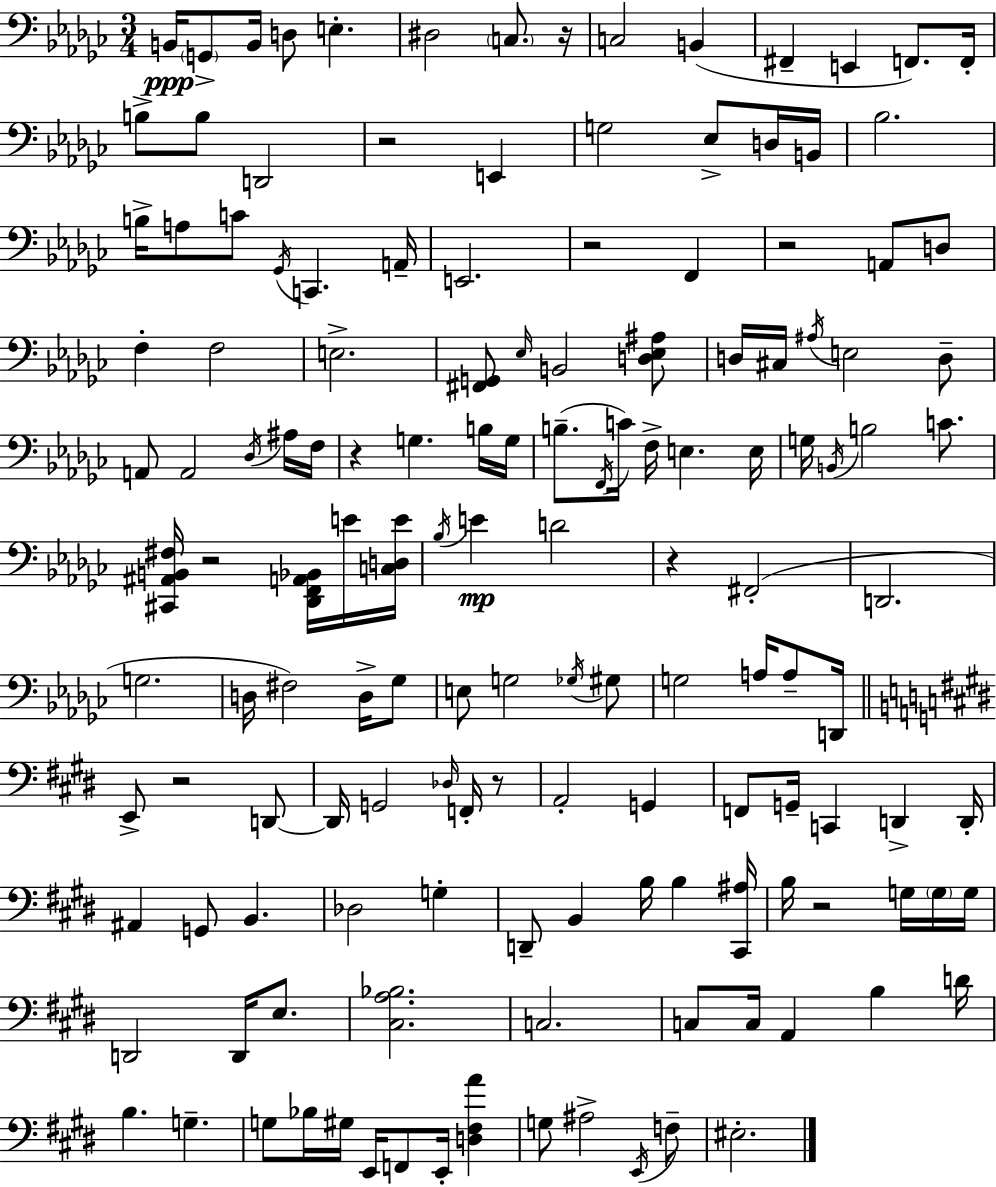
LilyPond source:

{
  \clef bass
  \numericTimeSignature
  \time 3/4
  \key ees \minor
  b,16\ppp \parenthesize g,8-> b,16 d8 e4.-. | dis2 \parenthesize c8. r16 | c2 b,4( | fis,4-- e,4 f,8.) f,16-. | \break b8-> b8 d,2 | r2 e,4 | g2 ees8-> d16 b,16 | bes2. | \break b16-> a8 c'8 \acciaccatura { ges,16 } c,4. a,16-- | e,2. | r2 f,4 | r2 a,8 d8 | \break f4-. f2 | e2.-> | <fis, g,>8 \grace { ees16 } b,2 <d ees ais>8 | d16 cis16 \acciaccatura { ais16 } e2 d8-- | \break a,8 a,2 \acciaccatura { des16 } ais16 f16 | r4 g4. b16 g16 | b8.--( \acciaccatura { f,16 } c'16) f16-> e4. e16 | g16 \acciaccatura { b,16 } b2 c'8. | \break <cis, ais, b, fis>16 r2 <des, f, a, bes,>16 e'16 <c d e'>16 | \acciaccatura { bes16 }\mp e'4 d'2 | r4 fis,2-.( | d,2. | \break g2. | d16 fis2) d16-> ges8 | e8 g2 \acciaccatura { ges16 } gis8 | g2 a16 a8-- d,16 | \break \bar "||" \break \key e \major e,8-> r2 d,8~ | d,16 g,2 \grace { des16 } f,16-. r8 | a,2-. g,4 | f,8 g,16-- c,4 d,4-> d,16-. | \break ais,4 g,8 b,4. | des2 g4-. | d,8-- b,4 b16 b4 <cis, ais>16 | b16 r2 g16 \parenthesize g16 g16 | \break d,2 d,16 e8. | <cis a bes>2. | c2. | c8 c16 a,4 b4 d'16 | \break b4. g4.-- | g8 bes16 gis16 e,16 f,8 e,16-. <d fis a'>4 | g8 ais2-> \acciaccatura { e,16 } f8-- | eis2.-. | \break \bar "|."
}